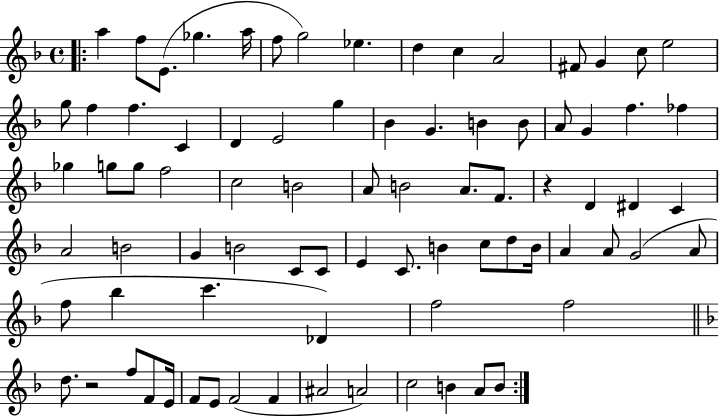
A5/q F5/e E4/e. Gb5/q. A5/s F5/e G5/h Eb5/q. D5/q C5/q A4/h F#4/e G4/q C5/e E5/h G5/e F5/q F5/q. C4/q D4/q E4/h G5/q Bb4/q G4/q. B4/q B4/e A4/e G4/q F5/q. Fb5/q Gb5/q G5/e G5/e F5/h C5/h B4/h A4/e B4/h A4/e. F4/e. R/q D4/q D#4/q C4/q A4/h B4/h G4/q B4/h C4/e C4/e E4/q C4/e. B4/q C5/e D5/e B4/s A4/q A4/e G4/h A4/e F5/e Bb5/q C6/q. Db4/q F5/h F5/h D5/e. R/h F5/e F4/e E4/s F4/e E4/e F4/h F4/q A#4/h A4/h C5/h B4/q A4/e B4/e